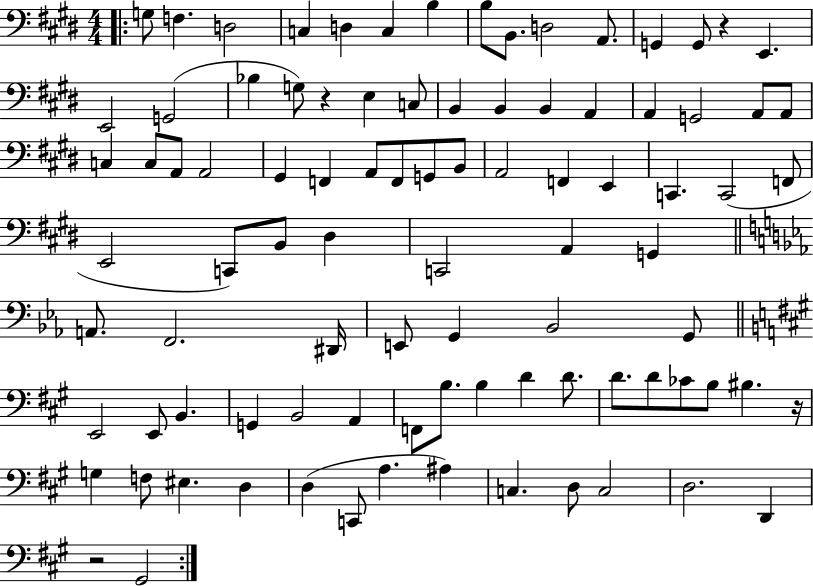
X:1
T:
M:4/4
L:1/8
K:E clef=bass
|: =G, =F,3 =D,4 | =C,2 =D,2 =C,2 B,2 | B, B,,3/2 =D,4 A,,3/2 | =G,,2 =G,, z2 E,,3 |
E,,4 (=G,,4 | _B,2 =G,) z2 E,2 =C, | B,,2 B,,2 B,,2 A,,2 | A,,2 =G,,4 A,, A,, |
=C,2 =C, A,, A,,4 | G,,2 =F,,2 A,, =F,, =G,, B,, | A,,4 =F,,2 E,,2 | =C,,3 (=C,,4 =F,, |
E,,4 =C,,) B,, D,2 | =C,,4 A,,2 =G,,2 ||
K:Cm clef=bass
=A,,3/2 F,,6 ^D,,/2 | =E,, G,,2 B,,4 G,, ||
K:A clef=bass
E,,4 E,, B,,3 | =G,,2 B,,4 A,,2 | =F,, B,3/2 B,2 D2 D3/2 | D3/2 D _C B, ^B,3 z/2 |
=G,2 =F, ^E,3 D,2 | (D,2 =C,, A,3 ^A,2) | =C,3 D, =C,4 | D,6 D,,2 |
z4 G,,4 :|